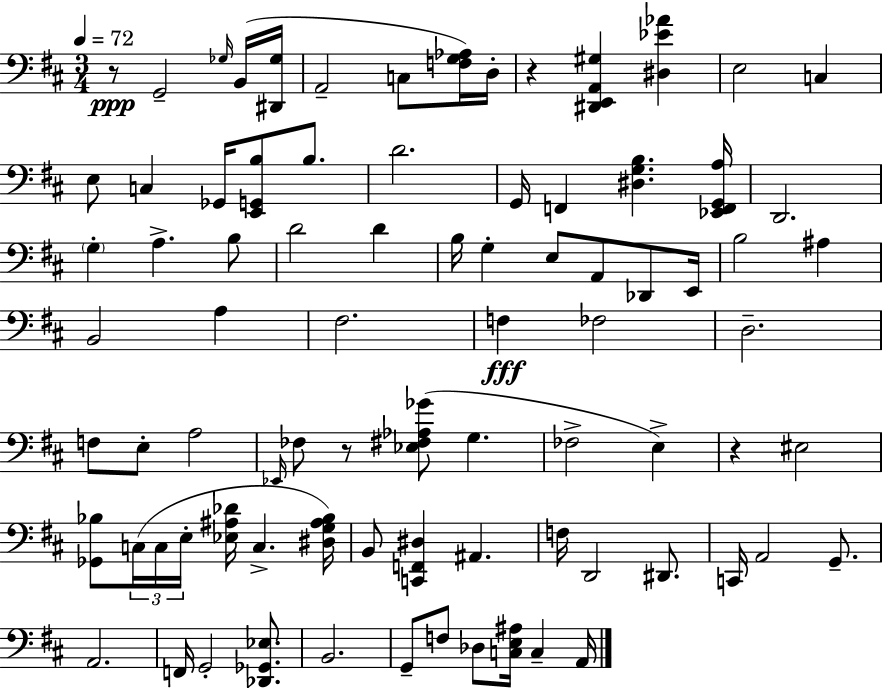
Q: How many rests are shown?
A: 4